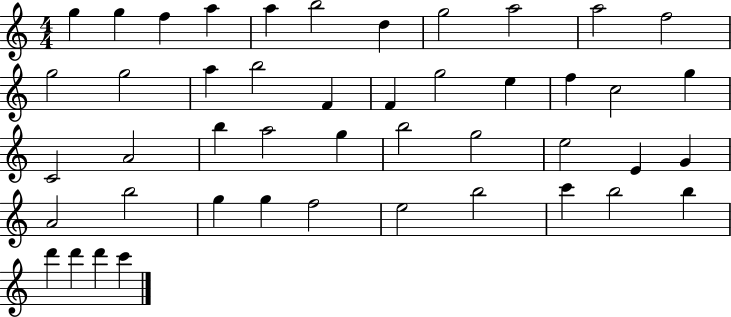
{
  \clef treble
  \numericTimeSignature
  \time 4/4
  \key c \major
  g''4 g''4 f''4 a''4 | a''4 b''2 d''4 | g''2 a''2 | a''2 f''2 | \break g''2 g''2 | a''4 b''2 f'4 | f'4 g''2 e''4 | f''4 c''2 g''4 | \break c'2 a'2 | b''4 a''2 g''4 | b''2 g''2 | e''2 e'4 g'4 | \break a'2 b''2 | g''4 g''4 f''2 | e''2 b''2 | c'''4 b''2 b''4 | \break d'''4 d'''4 d'''4 c'''4 | \bar "|."
}